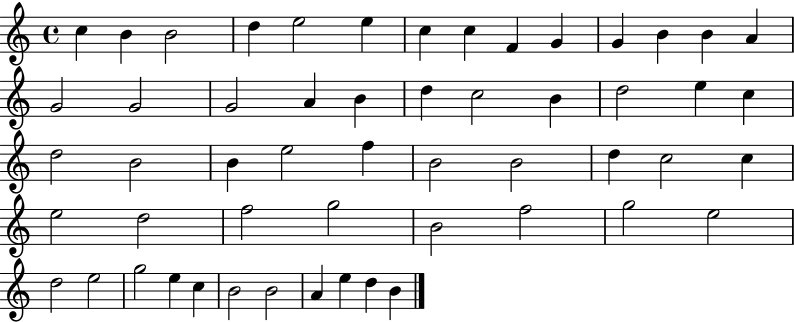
{
  \clef treble
  \time 4/4
  \defaultTimeSignature
  \key c \major
  c''4 b'4 b'2 | d''4 e''2 e''4 | c''4 c''4 f'4 g'4 | g'4 b'4 b'4 a'4 | \break g'2 g'2 | g'2 a'4 b'4 | d''4 c''2 b'4 | d''2 e''4 c''4 | \break d''2 b'2 | b'4 e''2 f''4 | b'2 b'2 | d''4 c''2 c''4 | \break e''2 d''2 | f''2 g''2 | b'2 f''2 | g''2 e''2 | \break d''2 e''2 | g''2 e''4 c''4 | b'2 b'2 | a'4 e''4 d''4 b'4 | \break \bar "|."
}